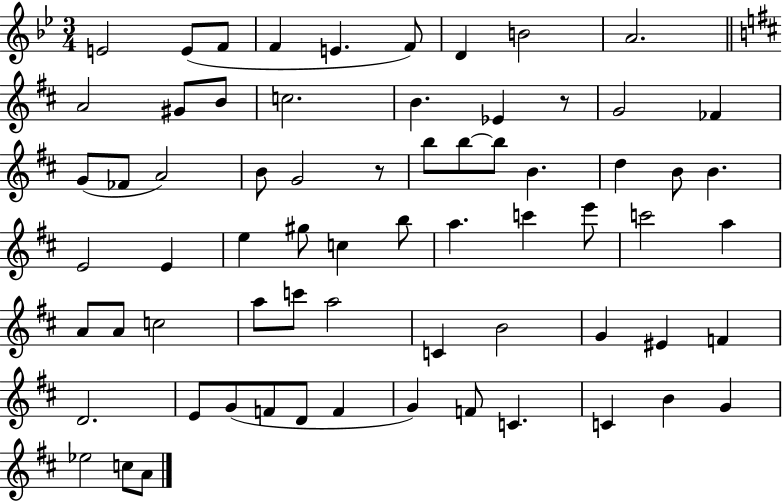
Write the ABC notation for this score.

X:1
T:
M:3/4
L:1/8
K:Bb
=E4 (=E F | F2 =E3 F) | D2 =B4 | A6 ||
K:D
A4 ^G B | =c6 | B3 _E2 z | G4 _F2 |
(G _F A4) | B G4 z | b b- b B3 | d2 B B3 |
E4 E2 | e2 ^g =c2 b | a3 =c'2 e' | =c'4 a2 |
A A =c4 | a =c' a4 | =C2 B4 | G2 ^E2 =F2 |
D6 | E (G =F D =F2 | G2) =F =C3 | =C2 B2 G2 |
_e4 =c A |]